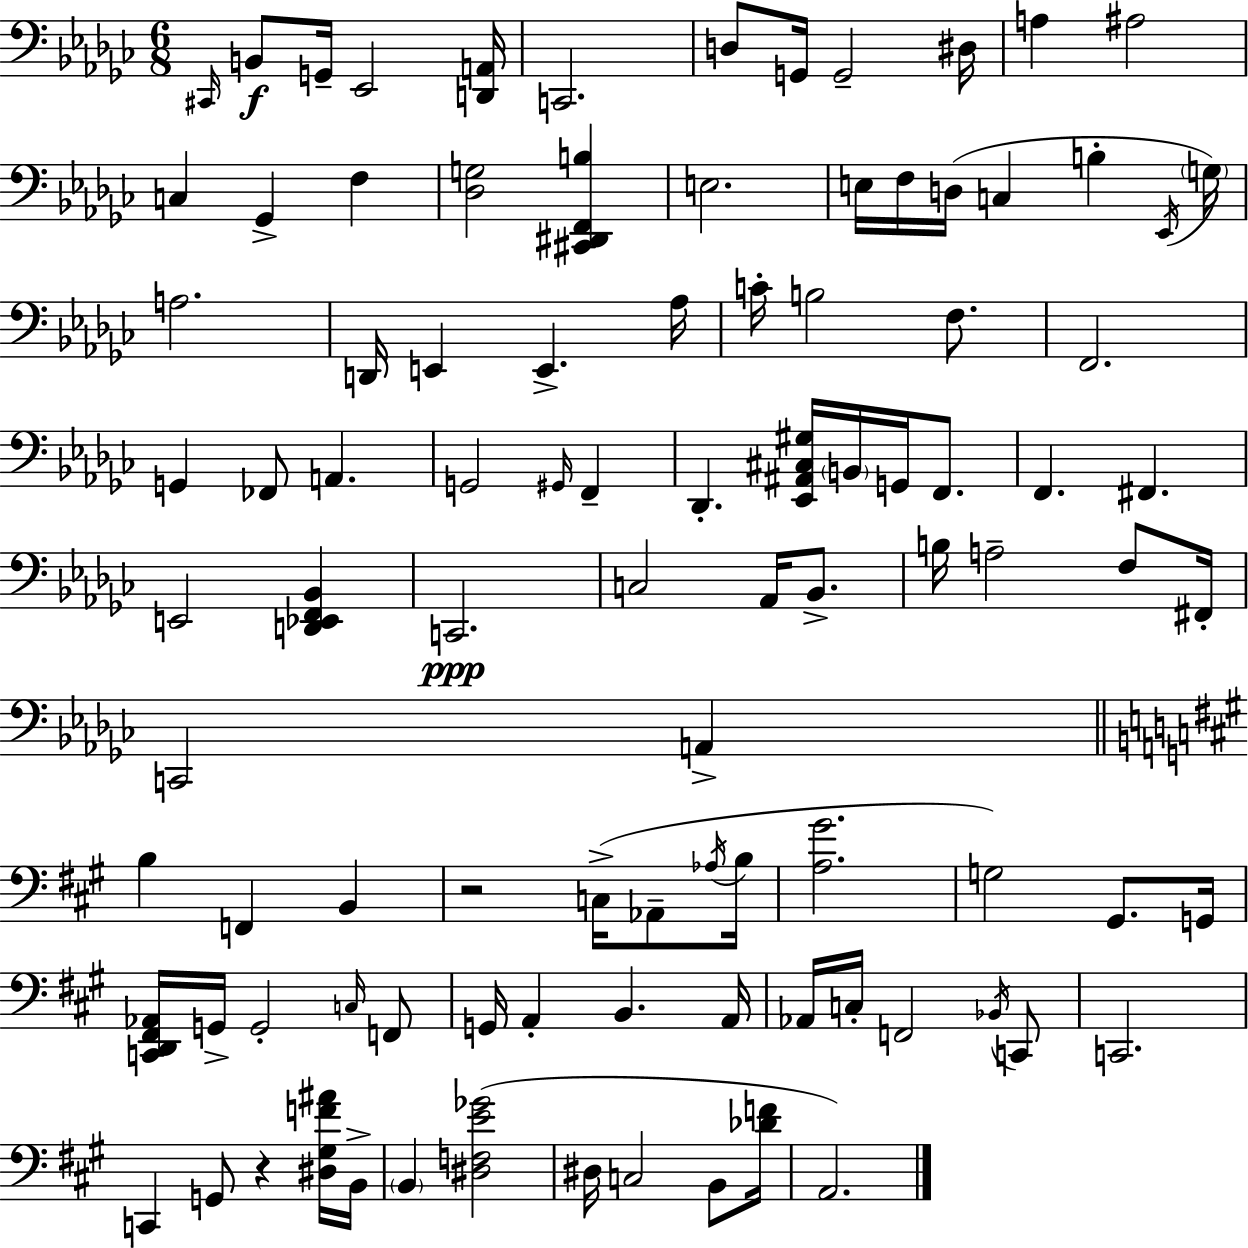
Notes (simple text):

{C#2/s} B2/e G2/s Eb2/h [D2,A2]/s C2/h. D3/e G2/s G2/h D#3/s A3/q A#3/h C3/q Gb2/q F3/q [Db3,G3]/h [C#2,D#2,F2,B3]/q E3/h. E3/s F3/s D3/s C3/q B3/q {Eb2/s} G3/s A3/h. D2/s E2/q E2/q. Ab3/s C4/s B3/h F3/e. F2/h. G2/q Fb2/e A2/q. G2/h {G#2/s} F2/q Db2/q. [Eb2,A#2,C#3,G#3]/s B2/s G2/s F2/e. F2/q. F#2/q. E2/h [D2,Eb2,F2,Bb2]/q C2/h. C3/h Ab2/s Bb2/e. B3/s A3/h F3/e F#2/s C2/h A2/q B3/q F2/q B2/q R/h C3/s Ab2/e {Ab3/s} B3/s [A3,G#4]/h. G3/h G#2/e. G2/s [C2,D2,F#2,Ab2]/s G2/s G2/h {C3/s} F2/e G2/s A2/q B2/q. A2/s Ab2/s C3/s F2/h {Bb2/s} C2/e C2/h. C2/q G2/e R/q [D#3,G#3,F4,A#4]/s B2/s B2/q [D#3,F3,E4,Gb4]/h D#3/s C3/h B2/e [Db4,F4]/s A2/h.